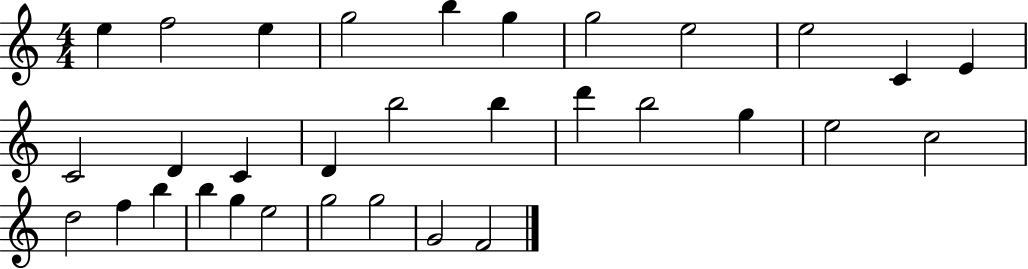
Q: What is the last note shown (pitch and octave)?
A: F4